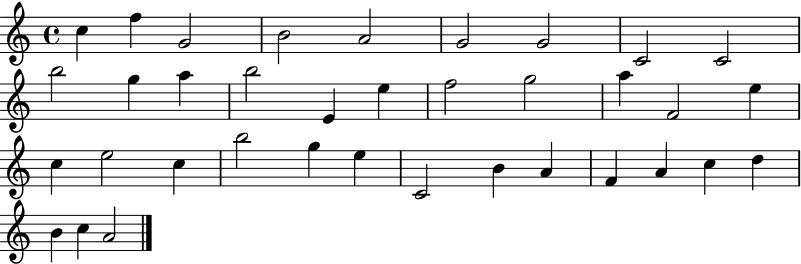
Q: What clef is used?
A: treble